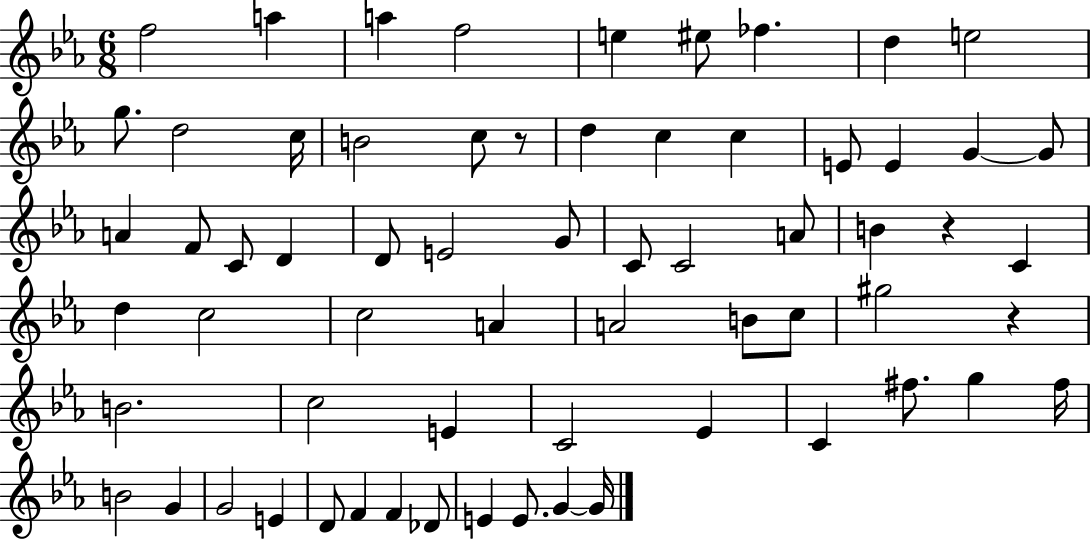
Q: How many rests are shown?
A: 3